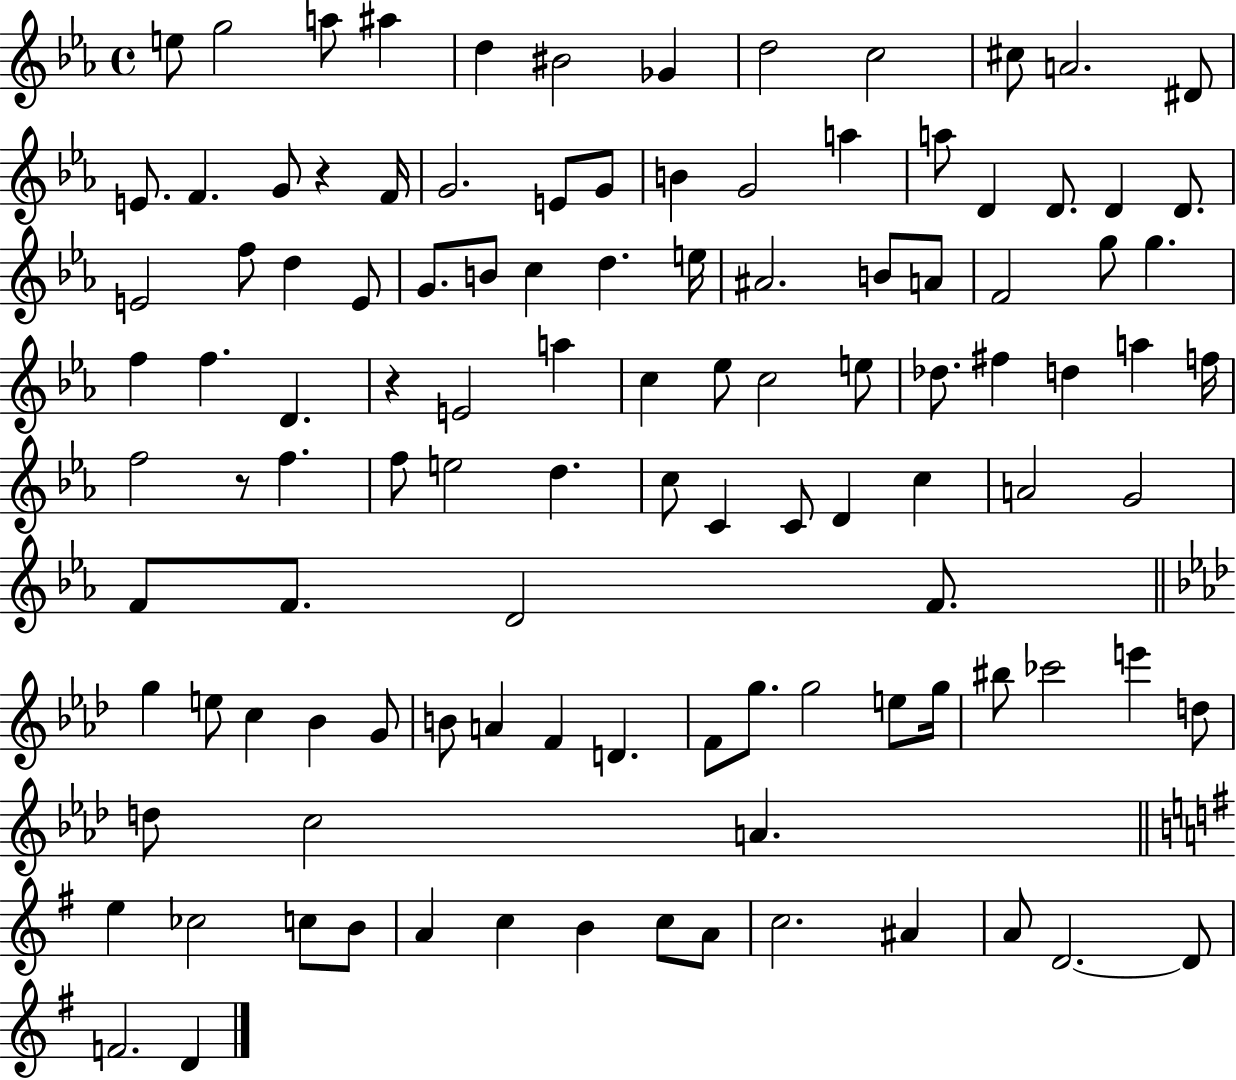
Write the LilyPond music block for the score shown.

{
  \clef treble
  \time 4/4
  \defaultTimeSignature
  \key ees \major
  e''8 g''2 a''8 ais''4 | d''4 bis'2 ges'4 | d''2 c''2 | cis''8 a'2. dis'8 | \break e'8. f'4. g'8 r4 f'16 | g'2. e'8 g'8 | b'4 g'2 a''4 | a''8 d'4 d'8. d'4 d'8. | \break e'2 f''8 d''4 e'8 | g'8. b'8 c''4 d''4. e''16 | ais'2. b'8 a'8 | f'2 g''8 g''4. | \break f''4 f''4. d'4. | r4 e'2 a''4 | c''4 ees''8 c''2 e''8 | des''8. fis''4 d''4 a''4 f''16 | \break f''2 r8 f''4. | f''8 e''2 d''4. | c''8 c'4 c'8 d'4 c''4 | a'2 g'2 | \break f'8 f'8. d'2 f'8. | \bar "||" \break \key f \minor g''4 e''8 c''4 bes'4 g'8 | b'8 a'4 f'4 d'4. | f'8 g''8. g''2 e''8 g''16 | bis''8 ces'''2 e'''4 d''8 | \break d''8 c''2 a'4. | \bar "||" \break \key g \major e''4 ces''2 c''8 b'8 | a'4 c''4 b'4 c''8 a'8 | c''2. ais'4 | a'8 d'2.~ d'8 | \break f'2. d'4 | \bar "|."
}